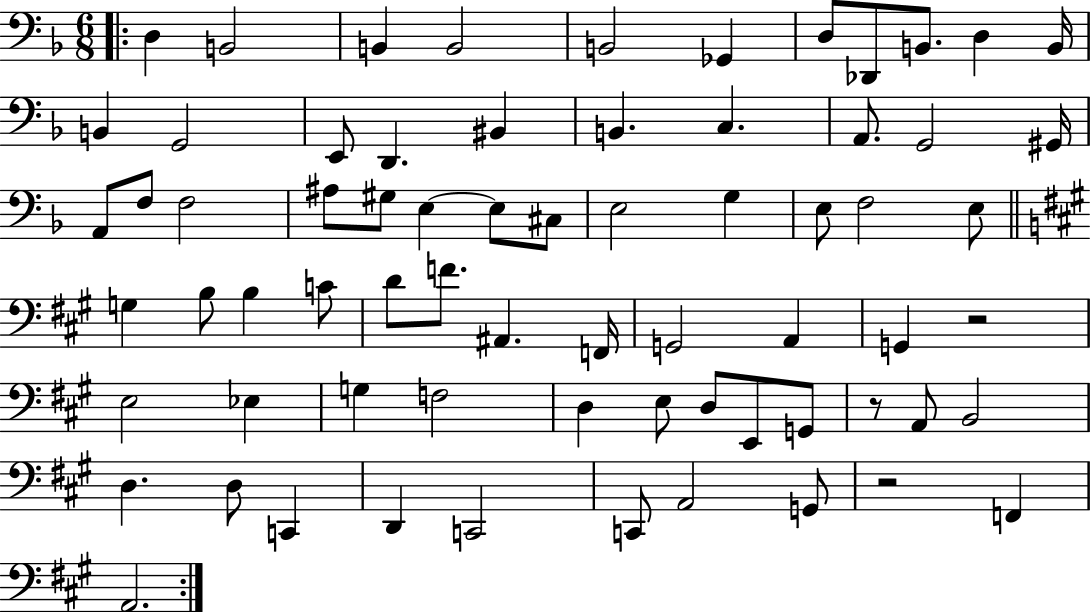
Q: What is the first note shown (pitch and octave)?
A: D3